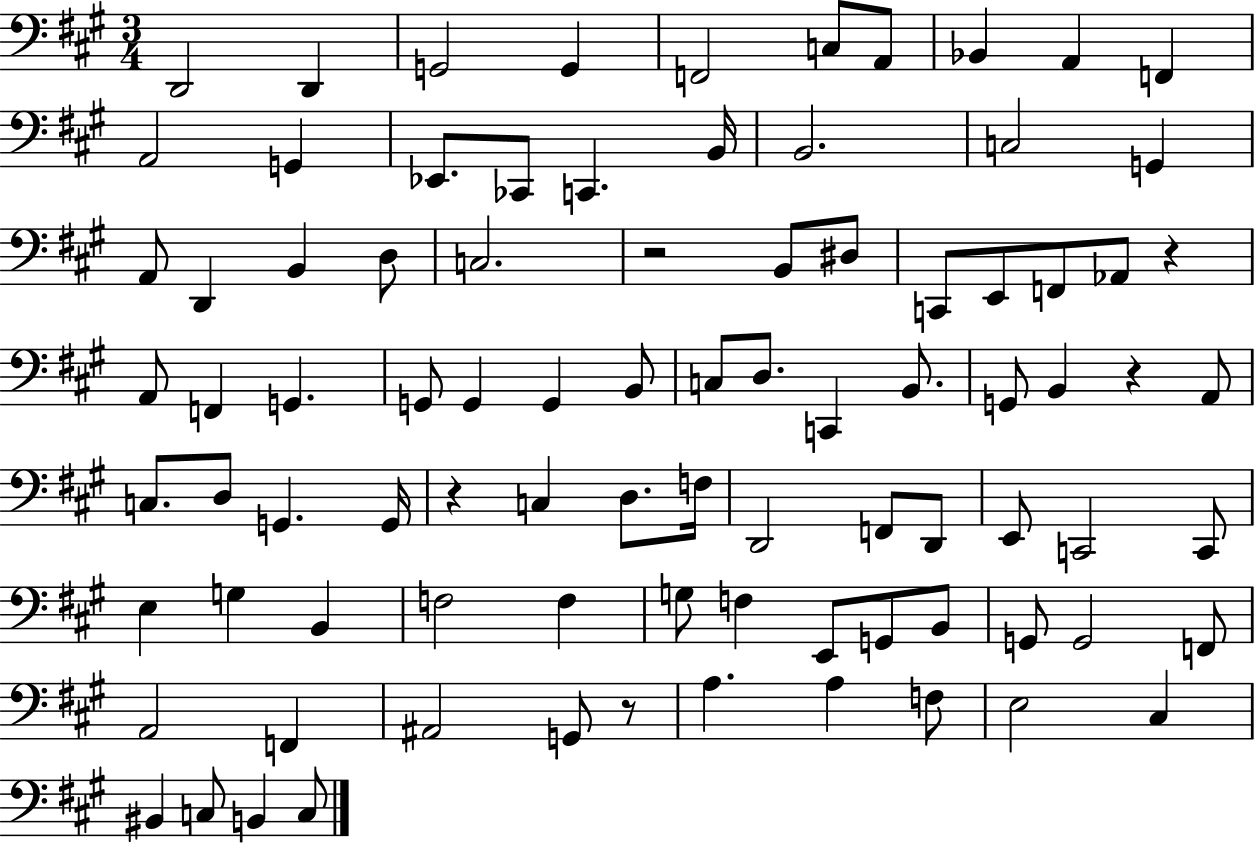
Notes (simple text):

D2/h D2/q G2/h G2/q F2/h C3/e A2/e Bb2/q A2/q F2/q A2/h G2/q Eb2/e. Cb2/e C2/q. B2/s B2/h. C3/h G2/q A2/e D2/q B2/q D3/e C3/h. R/h B2/e D#3/e C2/e E2/e F2/e Ab2/e R/q A2/e F2/q G2/q. G2/e G2/q G2/q B2/e C3/e D3/e. C2/q B2/e. G2/e B2/q R/q A2/e C3/e. D3/e G2/q. G2/s R/q C3/q D3/e. F3/s D2/h F2/e D2/e E2/e C2/h C2/e E3/q G3/q B2/q F3/h F3/q G3/e F3/q E2/e G2/e B2/e G2/e G2/h F2/e A2/h F2/q A#2/h G2/e R/e A3/q. A3/q F3/e E3/h C#3/q B#2/q C3/e B2/q C3/e